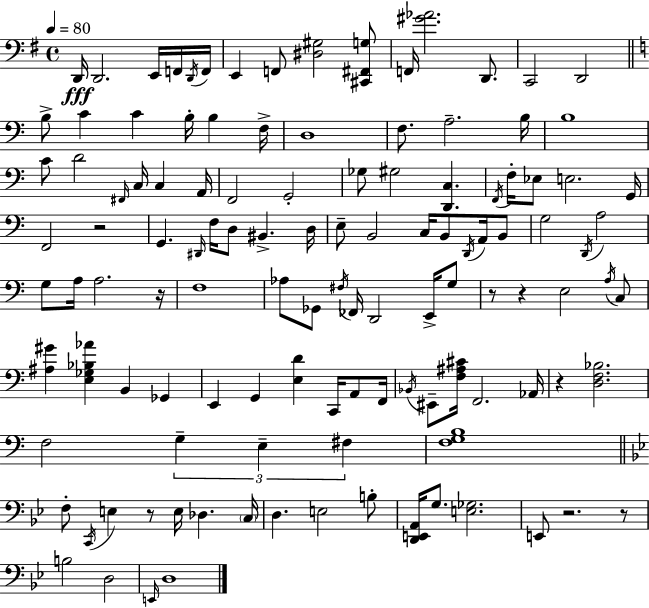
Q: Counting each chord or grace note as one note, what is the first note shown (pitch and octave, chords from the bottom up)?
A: D2